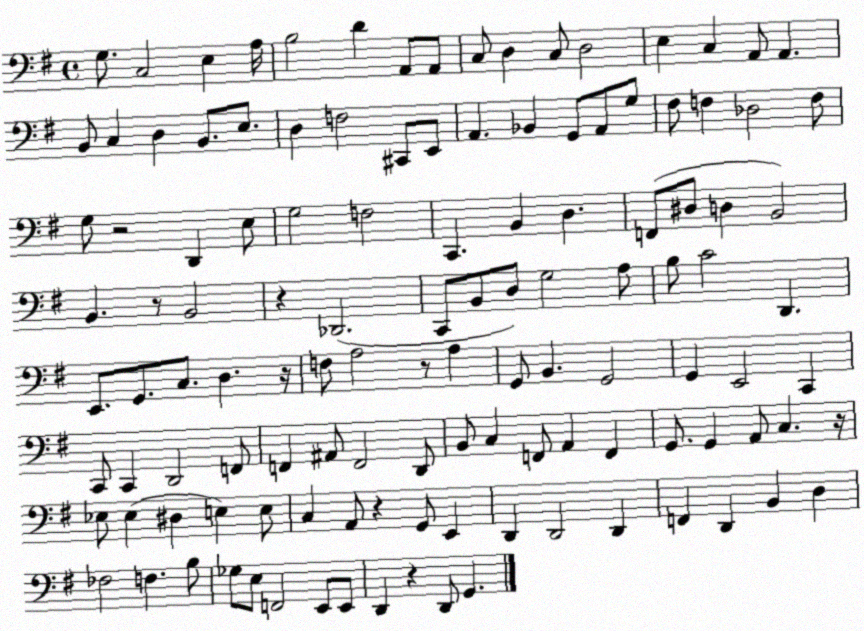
X:1
T:
M:C
L:1/8
K:G clef=bass
G,3/2 C,4 E,2 A,/2 | B,4 D2 A,, A,, | C, D,2 C, D,4 | E,2 C,2 A,, A,,3 |
B,, C,2 D,2 B,,3/2 E,3/2 | D,2 =F,4 ^C,, E,, | A,,3 _B,,2 G,, A,, G, | F, =F,2 _D,4 =F, |
G, z4 D,,2 E, | G,4 =F,4 | C,,3 B,,2 D,3 | (=F,, ^D, =D,2 B,,4) |
B,,3 z B,,4 | z2 (_D,,6 | C,, B,, D,) G,4 A, | B, C4 D,,3 |
E,,3/2 G,,3/2 C,3/2 D,3 z/2 | =F, A,4 z A,2 | G,, B,,3 G,,4 | G,,2 E,,4 C,,2 |
C,, C,,2 D,,4 =F,, | =F,,2 ^A,, =F,,4 D,, | B,, C,2 =F,, A,,2 =F,,2 | G,,3/2 G,,2 A,, C,3 z/2 |
_E, (_E,2 ^D,2 =E,2) =E, | C,2 A,, z2 G,, E,,2 | D,,2 D,,4 D,,2 | =F,,2 D,,2 B,,2 D,2 |
_F,4 =F,3 B, | _G, E, =F,,4 E,, E,, | D,,2 z2 D,, G,,3 |]